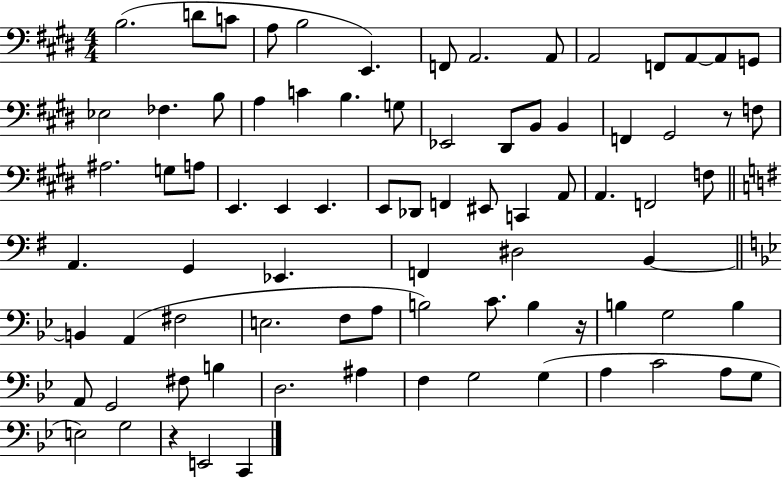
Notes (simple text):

B3/h. D4/e C4/e A3/e B3/h E2/q. F2/e A2/h. A2/e A2/h F2/e A2/e A2/e G2/e Eb3/h Fb3/q. B3/e A3/q C4/q B3/q. G3/e Eb2/h D#2/e B2/e B2/q F2/q G#2/h R/e F3/e A#3/h. G3/e A3/e E2/q. E2/q E2/q. E2/e Db2/e F2/q E#2/e C2/q A2/e A2/q. F2/h F3/e A2/q. G2/q Eb2/q. F2/q D#3/h B2/q B2/q A2/q F#3/h E3/h. F3/e A3/e B3/h C4/e. B3/q R/s B3/q G3/h B3/q A2/e G2/h F#3/e B3/q D3/h. A#3/q F3/q G3/h G3/q A3/q C4/h A3/e G3/e E3/h G3/h R/q E2/h C2/q